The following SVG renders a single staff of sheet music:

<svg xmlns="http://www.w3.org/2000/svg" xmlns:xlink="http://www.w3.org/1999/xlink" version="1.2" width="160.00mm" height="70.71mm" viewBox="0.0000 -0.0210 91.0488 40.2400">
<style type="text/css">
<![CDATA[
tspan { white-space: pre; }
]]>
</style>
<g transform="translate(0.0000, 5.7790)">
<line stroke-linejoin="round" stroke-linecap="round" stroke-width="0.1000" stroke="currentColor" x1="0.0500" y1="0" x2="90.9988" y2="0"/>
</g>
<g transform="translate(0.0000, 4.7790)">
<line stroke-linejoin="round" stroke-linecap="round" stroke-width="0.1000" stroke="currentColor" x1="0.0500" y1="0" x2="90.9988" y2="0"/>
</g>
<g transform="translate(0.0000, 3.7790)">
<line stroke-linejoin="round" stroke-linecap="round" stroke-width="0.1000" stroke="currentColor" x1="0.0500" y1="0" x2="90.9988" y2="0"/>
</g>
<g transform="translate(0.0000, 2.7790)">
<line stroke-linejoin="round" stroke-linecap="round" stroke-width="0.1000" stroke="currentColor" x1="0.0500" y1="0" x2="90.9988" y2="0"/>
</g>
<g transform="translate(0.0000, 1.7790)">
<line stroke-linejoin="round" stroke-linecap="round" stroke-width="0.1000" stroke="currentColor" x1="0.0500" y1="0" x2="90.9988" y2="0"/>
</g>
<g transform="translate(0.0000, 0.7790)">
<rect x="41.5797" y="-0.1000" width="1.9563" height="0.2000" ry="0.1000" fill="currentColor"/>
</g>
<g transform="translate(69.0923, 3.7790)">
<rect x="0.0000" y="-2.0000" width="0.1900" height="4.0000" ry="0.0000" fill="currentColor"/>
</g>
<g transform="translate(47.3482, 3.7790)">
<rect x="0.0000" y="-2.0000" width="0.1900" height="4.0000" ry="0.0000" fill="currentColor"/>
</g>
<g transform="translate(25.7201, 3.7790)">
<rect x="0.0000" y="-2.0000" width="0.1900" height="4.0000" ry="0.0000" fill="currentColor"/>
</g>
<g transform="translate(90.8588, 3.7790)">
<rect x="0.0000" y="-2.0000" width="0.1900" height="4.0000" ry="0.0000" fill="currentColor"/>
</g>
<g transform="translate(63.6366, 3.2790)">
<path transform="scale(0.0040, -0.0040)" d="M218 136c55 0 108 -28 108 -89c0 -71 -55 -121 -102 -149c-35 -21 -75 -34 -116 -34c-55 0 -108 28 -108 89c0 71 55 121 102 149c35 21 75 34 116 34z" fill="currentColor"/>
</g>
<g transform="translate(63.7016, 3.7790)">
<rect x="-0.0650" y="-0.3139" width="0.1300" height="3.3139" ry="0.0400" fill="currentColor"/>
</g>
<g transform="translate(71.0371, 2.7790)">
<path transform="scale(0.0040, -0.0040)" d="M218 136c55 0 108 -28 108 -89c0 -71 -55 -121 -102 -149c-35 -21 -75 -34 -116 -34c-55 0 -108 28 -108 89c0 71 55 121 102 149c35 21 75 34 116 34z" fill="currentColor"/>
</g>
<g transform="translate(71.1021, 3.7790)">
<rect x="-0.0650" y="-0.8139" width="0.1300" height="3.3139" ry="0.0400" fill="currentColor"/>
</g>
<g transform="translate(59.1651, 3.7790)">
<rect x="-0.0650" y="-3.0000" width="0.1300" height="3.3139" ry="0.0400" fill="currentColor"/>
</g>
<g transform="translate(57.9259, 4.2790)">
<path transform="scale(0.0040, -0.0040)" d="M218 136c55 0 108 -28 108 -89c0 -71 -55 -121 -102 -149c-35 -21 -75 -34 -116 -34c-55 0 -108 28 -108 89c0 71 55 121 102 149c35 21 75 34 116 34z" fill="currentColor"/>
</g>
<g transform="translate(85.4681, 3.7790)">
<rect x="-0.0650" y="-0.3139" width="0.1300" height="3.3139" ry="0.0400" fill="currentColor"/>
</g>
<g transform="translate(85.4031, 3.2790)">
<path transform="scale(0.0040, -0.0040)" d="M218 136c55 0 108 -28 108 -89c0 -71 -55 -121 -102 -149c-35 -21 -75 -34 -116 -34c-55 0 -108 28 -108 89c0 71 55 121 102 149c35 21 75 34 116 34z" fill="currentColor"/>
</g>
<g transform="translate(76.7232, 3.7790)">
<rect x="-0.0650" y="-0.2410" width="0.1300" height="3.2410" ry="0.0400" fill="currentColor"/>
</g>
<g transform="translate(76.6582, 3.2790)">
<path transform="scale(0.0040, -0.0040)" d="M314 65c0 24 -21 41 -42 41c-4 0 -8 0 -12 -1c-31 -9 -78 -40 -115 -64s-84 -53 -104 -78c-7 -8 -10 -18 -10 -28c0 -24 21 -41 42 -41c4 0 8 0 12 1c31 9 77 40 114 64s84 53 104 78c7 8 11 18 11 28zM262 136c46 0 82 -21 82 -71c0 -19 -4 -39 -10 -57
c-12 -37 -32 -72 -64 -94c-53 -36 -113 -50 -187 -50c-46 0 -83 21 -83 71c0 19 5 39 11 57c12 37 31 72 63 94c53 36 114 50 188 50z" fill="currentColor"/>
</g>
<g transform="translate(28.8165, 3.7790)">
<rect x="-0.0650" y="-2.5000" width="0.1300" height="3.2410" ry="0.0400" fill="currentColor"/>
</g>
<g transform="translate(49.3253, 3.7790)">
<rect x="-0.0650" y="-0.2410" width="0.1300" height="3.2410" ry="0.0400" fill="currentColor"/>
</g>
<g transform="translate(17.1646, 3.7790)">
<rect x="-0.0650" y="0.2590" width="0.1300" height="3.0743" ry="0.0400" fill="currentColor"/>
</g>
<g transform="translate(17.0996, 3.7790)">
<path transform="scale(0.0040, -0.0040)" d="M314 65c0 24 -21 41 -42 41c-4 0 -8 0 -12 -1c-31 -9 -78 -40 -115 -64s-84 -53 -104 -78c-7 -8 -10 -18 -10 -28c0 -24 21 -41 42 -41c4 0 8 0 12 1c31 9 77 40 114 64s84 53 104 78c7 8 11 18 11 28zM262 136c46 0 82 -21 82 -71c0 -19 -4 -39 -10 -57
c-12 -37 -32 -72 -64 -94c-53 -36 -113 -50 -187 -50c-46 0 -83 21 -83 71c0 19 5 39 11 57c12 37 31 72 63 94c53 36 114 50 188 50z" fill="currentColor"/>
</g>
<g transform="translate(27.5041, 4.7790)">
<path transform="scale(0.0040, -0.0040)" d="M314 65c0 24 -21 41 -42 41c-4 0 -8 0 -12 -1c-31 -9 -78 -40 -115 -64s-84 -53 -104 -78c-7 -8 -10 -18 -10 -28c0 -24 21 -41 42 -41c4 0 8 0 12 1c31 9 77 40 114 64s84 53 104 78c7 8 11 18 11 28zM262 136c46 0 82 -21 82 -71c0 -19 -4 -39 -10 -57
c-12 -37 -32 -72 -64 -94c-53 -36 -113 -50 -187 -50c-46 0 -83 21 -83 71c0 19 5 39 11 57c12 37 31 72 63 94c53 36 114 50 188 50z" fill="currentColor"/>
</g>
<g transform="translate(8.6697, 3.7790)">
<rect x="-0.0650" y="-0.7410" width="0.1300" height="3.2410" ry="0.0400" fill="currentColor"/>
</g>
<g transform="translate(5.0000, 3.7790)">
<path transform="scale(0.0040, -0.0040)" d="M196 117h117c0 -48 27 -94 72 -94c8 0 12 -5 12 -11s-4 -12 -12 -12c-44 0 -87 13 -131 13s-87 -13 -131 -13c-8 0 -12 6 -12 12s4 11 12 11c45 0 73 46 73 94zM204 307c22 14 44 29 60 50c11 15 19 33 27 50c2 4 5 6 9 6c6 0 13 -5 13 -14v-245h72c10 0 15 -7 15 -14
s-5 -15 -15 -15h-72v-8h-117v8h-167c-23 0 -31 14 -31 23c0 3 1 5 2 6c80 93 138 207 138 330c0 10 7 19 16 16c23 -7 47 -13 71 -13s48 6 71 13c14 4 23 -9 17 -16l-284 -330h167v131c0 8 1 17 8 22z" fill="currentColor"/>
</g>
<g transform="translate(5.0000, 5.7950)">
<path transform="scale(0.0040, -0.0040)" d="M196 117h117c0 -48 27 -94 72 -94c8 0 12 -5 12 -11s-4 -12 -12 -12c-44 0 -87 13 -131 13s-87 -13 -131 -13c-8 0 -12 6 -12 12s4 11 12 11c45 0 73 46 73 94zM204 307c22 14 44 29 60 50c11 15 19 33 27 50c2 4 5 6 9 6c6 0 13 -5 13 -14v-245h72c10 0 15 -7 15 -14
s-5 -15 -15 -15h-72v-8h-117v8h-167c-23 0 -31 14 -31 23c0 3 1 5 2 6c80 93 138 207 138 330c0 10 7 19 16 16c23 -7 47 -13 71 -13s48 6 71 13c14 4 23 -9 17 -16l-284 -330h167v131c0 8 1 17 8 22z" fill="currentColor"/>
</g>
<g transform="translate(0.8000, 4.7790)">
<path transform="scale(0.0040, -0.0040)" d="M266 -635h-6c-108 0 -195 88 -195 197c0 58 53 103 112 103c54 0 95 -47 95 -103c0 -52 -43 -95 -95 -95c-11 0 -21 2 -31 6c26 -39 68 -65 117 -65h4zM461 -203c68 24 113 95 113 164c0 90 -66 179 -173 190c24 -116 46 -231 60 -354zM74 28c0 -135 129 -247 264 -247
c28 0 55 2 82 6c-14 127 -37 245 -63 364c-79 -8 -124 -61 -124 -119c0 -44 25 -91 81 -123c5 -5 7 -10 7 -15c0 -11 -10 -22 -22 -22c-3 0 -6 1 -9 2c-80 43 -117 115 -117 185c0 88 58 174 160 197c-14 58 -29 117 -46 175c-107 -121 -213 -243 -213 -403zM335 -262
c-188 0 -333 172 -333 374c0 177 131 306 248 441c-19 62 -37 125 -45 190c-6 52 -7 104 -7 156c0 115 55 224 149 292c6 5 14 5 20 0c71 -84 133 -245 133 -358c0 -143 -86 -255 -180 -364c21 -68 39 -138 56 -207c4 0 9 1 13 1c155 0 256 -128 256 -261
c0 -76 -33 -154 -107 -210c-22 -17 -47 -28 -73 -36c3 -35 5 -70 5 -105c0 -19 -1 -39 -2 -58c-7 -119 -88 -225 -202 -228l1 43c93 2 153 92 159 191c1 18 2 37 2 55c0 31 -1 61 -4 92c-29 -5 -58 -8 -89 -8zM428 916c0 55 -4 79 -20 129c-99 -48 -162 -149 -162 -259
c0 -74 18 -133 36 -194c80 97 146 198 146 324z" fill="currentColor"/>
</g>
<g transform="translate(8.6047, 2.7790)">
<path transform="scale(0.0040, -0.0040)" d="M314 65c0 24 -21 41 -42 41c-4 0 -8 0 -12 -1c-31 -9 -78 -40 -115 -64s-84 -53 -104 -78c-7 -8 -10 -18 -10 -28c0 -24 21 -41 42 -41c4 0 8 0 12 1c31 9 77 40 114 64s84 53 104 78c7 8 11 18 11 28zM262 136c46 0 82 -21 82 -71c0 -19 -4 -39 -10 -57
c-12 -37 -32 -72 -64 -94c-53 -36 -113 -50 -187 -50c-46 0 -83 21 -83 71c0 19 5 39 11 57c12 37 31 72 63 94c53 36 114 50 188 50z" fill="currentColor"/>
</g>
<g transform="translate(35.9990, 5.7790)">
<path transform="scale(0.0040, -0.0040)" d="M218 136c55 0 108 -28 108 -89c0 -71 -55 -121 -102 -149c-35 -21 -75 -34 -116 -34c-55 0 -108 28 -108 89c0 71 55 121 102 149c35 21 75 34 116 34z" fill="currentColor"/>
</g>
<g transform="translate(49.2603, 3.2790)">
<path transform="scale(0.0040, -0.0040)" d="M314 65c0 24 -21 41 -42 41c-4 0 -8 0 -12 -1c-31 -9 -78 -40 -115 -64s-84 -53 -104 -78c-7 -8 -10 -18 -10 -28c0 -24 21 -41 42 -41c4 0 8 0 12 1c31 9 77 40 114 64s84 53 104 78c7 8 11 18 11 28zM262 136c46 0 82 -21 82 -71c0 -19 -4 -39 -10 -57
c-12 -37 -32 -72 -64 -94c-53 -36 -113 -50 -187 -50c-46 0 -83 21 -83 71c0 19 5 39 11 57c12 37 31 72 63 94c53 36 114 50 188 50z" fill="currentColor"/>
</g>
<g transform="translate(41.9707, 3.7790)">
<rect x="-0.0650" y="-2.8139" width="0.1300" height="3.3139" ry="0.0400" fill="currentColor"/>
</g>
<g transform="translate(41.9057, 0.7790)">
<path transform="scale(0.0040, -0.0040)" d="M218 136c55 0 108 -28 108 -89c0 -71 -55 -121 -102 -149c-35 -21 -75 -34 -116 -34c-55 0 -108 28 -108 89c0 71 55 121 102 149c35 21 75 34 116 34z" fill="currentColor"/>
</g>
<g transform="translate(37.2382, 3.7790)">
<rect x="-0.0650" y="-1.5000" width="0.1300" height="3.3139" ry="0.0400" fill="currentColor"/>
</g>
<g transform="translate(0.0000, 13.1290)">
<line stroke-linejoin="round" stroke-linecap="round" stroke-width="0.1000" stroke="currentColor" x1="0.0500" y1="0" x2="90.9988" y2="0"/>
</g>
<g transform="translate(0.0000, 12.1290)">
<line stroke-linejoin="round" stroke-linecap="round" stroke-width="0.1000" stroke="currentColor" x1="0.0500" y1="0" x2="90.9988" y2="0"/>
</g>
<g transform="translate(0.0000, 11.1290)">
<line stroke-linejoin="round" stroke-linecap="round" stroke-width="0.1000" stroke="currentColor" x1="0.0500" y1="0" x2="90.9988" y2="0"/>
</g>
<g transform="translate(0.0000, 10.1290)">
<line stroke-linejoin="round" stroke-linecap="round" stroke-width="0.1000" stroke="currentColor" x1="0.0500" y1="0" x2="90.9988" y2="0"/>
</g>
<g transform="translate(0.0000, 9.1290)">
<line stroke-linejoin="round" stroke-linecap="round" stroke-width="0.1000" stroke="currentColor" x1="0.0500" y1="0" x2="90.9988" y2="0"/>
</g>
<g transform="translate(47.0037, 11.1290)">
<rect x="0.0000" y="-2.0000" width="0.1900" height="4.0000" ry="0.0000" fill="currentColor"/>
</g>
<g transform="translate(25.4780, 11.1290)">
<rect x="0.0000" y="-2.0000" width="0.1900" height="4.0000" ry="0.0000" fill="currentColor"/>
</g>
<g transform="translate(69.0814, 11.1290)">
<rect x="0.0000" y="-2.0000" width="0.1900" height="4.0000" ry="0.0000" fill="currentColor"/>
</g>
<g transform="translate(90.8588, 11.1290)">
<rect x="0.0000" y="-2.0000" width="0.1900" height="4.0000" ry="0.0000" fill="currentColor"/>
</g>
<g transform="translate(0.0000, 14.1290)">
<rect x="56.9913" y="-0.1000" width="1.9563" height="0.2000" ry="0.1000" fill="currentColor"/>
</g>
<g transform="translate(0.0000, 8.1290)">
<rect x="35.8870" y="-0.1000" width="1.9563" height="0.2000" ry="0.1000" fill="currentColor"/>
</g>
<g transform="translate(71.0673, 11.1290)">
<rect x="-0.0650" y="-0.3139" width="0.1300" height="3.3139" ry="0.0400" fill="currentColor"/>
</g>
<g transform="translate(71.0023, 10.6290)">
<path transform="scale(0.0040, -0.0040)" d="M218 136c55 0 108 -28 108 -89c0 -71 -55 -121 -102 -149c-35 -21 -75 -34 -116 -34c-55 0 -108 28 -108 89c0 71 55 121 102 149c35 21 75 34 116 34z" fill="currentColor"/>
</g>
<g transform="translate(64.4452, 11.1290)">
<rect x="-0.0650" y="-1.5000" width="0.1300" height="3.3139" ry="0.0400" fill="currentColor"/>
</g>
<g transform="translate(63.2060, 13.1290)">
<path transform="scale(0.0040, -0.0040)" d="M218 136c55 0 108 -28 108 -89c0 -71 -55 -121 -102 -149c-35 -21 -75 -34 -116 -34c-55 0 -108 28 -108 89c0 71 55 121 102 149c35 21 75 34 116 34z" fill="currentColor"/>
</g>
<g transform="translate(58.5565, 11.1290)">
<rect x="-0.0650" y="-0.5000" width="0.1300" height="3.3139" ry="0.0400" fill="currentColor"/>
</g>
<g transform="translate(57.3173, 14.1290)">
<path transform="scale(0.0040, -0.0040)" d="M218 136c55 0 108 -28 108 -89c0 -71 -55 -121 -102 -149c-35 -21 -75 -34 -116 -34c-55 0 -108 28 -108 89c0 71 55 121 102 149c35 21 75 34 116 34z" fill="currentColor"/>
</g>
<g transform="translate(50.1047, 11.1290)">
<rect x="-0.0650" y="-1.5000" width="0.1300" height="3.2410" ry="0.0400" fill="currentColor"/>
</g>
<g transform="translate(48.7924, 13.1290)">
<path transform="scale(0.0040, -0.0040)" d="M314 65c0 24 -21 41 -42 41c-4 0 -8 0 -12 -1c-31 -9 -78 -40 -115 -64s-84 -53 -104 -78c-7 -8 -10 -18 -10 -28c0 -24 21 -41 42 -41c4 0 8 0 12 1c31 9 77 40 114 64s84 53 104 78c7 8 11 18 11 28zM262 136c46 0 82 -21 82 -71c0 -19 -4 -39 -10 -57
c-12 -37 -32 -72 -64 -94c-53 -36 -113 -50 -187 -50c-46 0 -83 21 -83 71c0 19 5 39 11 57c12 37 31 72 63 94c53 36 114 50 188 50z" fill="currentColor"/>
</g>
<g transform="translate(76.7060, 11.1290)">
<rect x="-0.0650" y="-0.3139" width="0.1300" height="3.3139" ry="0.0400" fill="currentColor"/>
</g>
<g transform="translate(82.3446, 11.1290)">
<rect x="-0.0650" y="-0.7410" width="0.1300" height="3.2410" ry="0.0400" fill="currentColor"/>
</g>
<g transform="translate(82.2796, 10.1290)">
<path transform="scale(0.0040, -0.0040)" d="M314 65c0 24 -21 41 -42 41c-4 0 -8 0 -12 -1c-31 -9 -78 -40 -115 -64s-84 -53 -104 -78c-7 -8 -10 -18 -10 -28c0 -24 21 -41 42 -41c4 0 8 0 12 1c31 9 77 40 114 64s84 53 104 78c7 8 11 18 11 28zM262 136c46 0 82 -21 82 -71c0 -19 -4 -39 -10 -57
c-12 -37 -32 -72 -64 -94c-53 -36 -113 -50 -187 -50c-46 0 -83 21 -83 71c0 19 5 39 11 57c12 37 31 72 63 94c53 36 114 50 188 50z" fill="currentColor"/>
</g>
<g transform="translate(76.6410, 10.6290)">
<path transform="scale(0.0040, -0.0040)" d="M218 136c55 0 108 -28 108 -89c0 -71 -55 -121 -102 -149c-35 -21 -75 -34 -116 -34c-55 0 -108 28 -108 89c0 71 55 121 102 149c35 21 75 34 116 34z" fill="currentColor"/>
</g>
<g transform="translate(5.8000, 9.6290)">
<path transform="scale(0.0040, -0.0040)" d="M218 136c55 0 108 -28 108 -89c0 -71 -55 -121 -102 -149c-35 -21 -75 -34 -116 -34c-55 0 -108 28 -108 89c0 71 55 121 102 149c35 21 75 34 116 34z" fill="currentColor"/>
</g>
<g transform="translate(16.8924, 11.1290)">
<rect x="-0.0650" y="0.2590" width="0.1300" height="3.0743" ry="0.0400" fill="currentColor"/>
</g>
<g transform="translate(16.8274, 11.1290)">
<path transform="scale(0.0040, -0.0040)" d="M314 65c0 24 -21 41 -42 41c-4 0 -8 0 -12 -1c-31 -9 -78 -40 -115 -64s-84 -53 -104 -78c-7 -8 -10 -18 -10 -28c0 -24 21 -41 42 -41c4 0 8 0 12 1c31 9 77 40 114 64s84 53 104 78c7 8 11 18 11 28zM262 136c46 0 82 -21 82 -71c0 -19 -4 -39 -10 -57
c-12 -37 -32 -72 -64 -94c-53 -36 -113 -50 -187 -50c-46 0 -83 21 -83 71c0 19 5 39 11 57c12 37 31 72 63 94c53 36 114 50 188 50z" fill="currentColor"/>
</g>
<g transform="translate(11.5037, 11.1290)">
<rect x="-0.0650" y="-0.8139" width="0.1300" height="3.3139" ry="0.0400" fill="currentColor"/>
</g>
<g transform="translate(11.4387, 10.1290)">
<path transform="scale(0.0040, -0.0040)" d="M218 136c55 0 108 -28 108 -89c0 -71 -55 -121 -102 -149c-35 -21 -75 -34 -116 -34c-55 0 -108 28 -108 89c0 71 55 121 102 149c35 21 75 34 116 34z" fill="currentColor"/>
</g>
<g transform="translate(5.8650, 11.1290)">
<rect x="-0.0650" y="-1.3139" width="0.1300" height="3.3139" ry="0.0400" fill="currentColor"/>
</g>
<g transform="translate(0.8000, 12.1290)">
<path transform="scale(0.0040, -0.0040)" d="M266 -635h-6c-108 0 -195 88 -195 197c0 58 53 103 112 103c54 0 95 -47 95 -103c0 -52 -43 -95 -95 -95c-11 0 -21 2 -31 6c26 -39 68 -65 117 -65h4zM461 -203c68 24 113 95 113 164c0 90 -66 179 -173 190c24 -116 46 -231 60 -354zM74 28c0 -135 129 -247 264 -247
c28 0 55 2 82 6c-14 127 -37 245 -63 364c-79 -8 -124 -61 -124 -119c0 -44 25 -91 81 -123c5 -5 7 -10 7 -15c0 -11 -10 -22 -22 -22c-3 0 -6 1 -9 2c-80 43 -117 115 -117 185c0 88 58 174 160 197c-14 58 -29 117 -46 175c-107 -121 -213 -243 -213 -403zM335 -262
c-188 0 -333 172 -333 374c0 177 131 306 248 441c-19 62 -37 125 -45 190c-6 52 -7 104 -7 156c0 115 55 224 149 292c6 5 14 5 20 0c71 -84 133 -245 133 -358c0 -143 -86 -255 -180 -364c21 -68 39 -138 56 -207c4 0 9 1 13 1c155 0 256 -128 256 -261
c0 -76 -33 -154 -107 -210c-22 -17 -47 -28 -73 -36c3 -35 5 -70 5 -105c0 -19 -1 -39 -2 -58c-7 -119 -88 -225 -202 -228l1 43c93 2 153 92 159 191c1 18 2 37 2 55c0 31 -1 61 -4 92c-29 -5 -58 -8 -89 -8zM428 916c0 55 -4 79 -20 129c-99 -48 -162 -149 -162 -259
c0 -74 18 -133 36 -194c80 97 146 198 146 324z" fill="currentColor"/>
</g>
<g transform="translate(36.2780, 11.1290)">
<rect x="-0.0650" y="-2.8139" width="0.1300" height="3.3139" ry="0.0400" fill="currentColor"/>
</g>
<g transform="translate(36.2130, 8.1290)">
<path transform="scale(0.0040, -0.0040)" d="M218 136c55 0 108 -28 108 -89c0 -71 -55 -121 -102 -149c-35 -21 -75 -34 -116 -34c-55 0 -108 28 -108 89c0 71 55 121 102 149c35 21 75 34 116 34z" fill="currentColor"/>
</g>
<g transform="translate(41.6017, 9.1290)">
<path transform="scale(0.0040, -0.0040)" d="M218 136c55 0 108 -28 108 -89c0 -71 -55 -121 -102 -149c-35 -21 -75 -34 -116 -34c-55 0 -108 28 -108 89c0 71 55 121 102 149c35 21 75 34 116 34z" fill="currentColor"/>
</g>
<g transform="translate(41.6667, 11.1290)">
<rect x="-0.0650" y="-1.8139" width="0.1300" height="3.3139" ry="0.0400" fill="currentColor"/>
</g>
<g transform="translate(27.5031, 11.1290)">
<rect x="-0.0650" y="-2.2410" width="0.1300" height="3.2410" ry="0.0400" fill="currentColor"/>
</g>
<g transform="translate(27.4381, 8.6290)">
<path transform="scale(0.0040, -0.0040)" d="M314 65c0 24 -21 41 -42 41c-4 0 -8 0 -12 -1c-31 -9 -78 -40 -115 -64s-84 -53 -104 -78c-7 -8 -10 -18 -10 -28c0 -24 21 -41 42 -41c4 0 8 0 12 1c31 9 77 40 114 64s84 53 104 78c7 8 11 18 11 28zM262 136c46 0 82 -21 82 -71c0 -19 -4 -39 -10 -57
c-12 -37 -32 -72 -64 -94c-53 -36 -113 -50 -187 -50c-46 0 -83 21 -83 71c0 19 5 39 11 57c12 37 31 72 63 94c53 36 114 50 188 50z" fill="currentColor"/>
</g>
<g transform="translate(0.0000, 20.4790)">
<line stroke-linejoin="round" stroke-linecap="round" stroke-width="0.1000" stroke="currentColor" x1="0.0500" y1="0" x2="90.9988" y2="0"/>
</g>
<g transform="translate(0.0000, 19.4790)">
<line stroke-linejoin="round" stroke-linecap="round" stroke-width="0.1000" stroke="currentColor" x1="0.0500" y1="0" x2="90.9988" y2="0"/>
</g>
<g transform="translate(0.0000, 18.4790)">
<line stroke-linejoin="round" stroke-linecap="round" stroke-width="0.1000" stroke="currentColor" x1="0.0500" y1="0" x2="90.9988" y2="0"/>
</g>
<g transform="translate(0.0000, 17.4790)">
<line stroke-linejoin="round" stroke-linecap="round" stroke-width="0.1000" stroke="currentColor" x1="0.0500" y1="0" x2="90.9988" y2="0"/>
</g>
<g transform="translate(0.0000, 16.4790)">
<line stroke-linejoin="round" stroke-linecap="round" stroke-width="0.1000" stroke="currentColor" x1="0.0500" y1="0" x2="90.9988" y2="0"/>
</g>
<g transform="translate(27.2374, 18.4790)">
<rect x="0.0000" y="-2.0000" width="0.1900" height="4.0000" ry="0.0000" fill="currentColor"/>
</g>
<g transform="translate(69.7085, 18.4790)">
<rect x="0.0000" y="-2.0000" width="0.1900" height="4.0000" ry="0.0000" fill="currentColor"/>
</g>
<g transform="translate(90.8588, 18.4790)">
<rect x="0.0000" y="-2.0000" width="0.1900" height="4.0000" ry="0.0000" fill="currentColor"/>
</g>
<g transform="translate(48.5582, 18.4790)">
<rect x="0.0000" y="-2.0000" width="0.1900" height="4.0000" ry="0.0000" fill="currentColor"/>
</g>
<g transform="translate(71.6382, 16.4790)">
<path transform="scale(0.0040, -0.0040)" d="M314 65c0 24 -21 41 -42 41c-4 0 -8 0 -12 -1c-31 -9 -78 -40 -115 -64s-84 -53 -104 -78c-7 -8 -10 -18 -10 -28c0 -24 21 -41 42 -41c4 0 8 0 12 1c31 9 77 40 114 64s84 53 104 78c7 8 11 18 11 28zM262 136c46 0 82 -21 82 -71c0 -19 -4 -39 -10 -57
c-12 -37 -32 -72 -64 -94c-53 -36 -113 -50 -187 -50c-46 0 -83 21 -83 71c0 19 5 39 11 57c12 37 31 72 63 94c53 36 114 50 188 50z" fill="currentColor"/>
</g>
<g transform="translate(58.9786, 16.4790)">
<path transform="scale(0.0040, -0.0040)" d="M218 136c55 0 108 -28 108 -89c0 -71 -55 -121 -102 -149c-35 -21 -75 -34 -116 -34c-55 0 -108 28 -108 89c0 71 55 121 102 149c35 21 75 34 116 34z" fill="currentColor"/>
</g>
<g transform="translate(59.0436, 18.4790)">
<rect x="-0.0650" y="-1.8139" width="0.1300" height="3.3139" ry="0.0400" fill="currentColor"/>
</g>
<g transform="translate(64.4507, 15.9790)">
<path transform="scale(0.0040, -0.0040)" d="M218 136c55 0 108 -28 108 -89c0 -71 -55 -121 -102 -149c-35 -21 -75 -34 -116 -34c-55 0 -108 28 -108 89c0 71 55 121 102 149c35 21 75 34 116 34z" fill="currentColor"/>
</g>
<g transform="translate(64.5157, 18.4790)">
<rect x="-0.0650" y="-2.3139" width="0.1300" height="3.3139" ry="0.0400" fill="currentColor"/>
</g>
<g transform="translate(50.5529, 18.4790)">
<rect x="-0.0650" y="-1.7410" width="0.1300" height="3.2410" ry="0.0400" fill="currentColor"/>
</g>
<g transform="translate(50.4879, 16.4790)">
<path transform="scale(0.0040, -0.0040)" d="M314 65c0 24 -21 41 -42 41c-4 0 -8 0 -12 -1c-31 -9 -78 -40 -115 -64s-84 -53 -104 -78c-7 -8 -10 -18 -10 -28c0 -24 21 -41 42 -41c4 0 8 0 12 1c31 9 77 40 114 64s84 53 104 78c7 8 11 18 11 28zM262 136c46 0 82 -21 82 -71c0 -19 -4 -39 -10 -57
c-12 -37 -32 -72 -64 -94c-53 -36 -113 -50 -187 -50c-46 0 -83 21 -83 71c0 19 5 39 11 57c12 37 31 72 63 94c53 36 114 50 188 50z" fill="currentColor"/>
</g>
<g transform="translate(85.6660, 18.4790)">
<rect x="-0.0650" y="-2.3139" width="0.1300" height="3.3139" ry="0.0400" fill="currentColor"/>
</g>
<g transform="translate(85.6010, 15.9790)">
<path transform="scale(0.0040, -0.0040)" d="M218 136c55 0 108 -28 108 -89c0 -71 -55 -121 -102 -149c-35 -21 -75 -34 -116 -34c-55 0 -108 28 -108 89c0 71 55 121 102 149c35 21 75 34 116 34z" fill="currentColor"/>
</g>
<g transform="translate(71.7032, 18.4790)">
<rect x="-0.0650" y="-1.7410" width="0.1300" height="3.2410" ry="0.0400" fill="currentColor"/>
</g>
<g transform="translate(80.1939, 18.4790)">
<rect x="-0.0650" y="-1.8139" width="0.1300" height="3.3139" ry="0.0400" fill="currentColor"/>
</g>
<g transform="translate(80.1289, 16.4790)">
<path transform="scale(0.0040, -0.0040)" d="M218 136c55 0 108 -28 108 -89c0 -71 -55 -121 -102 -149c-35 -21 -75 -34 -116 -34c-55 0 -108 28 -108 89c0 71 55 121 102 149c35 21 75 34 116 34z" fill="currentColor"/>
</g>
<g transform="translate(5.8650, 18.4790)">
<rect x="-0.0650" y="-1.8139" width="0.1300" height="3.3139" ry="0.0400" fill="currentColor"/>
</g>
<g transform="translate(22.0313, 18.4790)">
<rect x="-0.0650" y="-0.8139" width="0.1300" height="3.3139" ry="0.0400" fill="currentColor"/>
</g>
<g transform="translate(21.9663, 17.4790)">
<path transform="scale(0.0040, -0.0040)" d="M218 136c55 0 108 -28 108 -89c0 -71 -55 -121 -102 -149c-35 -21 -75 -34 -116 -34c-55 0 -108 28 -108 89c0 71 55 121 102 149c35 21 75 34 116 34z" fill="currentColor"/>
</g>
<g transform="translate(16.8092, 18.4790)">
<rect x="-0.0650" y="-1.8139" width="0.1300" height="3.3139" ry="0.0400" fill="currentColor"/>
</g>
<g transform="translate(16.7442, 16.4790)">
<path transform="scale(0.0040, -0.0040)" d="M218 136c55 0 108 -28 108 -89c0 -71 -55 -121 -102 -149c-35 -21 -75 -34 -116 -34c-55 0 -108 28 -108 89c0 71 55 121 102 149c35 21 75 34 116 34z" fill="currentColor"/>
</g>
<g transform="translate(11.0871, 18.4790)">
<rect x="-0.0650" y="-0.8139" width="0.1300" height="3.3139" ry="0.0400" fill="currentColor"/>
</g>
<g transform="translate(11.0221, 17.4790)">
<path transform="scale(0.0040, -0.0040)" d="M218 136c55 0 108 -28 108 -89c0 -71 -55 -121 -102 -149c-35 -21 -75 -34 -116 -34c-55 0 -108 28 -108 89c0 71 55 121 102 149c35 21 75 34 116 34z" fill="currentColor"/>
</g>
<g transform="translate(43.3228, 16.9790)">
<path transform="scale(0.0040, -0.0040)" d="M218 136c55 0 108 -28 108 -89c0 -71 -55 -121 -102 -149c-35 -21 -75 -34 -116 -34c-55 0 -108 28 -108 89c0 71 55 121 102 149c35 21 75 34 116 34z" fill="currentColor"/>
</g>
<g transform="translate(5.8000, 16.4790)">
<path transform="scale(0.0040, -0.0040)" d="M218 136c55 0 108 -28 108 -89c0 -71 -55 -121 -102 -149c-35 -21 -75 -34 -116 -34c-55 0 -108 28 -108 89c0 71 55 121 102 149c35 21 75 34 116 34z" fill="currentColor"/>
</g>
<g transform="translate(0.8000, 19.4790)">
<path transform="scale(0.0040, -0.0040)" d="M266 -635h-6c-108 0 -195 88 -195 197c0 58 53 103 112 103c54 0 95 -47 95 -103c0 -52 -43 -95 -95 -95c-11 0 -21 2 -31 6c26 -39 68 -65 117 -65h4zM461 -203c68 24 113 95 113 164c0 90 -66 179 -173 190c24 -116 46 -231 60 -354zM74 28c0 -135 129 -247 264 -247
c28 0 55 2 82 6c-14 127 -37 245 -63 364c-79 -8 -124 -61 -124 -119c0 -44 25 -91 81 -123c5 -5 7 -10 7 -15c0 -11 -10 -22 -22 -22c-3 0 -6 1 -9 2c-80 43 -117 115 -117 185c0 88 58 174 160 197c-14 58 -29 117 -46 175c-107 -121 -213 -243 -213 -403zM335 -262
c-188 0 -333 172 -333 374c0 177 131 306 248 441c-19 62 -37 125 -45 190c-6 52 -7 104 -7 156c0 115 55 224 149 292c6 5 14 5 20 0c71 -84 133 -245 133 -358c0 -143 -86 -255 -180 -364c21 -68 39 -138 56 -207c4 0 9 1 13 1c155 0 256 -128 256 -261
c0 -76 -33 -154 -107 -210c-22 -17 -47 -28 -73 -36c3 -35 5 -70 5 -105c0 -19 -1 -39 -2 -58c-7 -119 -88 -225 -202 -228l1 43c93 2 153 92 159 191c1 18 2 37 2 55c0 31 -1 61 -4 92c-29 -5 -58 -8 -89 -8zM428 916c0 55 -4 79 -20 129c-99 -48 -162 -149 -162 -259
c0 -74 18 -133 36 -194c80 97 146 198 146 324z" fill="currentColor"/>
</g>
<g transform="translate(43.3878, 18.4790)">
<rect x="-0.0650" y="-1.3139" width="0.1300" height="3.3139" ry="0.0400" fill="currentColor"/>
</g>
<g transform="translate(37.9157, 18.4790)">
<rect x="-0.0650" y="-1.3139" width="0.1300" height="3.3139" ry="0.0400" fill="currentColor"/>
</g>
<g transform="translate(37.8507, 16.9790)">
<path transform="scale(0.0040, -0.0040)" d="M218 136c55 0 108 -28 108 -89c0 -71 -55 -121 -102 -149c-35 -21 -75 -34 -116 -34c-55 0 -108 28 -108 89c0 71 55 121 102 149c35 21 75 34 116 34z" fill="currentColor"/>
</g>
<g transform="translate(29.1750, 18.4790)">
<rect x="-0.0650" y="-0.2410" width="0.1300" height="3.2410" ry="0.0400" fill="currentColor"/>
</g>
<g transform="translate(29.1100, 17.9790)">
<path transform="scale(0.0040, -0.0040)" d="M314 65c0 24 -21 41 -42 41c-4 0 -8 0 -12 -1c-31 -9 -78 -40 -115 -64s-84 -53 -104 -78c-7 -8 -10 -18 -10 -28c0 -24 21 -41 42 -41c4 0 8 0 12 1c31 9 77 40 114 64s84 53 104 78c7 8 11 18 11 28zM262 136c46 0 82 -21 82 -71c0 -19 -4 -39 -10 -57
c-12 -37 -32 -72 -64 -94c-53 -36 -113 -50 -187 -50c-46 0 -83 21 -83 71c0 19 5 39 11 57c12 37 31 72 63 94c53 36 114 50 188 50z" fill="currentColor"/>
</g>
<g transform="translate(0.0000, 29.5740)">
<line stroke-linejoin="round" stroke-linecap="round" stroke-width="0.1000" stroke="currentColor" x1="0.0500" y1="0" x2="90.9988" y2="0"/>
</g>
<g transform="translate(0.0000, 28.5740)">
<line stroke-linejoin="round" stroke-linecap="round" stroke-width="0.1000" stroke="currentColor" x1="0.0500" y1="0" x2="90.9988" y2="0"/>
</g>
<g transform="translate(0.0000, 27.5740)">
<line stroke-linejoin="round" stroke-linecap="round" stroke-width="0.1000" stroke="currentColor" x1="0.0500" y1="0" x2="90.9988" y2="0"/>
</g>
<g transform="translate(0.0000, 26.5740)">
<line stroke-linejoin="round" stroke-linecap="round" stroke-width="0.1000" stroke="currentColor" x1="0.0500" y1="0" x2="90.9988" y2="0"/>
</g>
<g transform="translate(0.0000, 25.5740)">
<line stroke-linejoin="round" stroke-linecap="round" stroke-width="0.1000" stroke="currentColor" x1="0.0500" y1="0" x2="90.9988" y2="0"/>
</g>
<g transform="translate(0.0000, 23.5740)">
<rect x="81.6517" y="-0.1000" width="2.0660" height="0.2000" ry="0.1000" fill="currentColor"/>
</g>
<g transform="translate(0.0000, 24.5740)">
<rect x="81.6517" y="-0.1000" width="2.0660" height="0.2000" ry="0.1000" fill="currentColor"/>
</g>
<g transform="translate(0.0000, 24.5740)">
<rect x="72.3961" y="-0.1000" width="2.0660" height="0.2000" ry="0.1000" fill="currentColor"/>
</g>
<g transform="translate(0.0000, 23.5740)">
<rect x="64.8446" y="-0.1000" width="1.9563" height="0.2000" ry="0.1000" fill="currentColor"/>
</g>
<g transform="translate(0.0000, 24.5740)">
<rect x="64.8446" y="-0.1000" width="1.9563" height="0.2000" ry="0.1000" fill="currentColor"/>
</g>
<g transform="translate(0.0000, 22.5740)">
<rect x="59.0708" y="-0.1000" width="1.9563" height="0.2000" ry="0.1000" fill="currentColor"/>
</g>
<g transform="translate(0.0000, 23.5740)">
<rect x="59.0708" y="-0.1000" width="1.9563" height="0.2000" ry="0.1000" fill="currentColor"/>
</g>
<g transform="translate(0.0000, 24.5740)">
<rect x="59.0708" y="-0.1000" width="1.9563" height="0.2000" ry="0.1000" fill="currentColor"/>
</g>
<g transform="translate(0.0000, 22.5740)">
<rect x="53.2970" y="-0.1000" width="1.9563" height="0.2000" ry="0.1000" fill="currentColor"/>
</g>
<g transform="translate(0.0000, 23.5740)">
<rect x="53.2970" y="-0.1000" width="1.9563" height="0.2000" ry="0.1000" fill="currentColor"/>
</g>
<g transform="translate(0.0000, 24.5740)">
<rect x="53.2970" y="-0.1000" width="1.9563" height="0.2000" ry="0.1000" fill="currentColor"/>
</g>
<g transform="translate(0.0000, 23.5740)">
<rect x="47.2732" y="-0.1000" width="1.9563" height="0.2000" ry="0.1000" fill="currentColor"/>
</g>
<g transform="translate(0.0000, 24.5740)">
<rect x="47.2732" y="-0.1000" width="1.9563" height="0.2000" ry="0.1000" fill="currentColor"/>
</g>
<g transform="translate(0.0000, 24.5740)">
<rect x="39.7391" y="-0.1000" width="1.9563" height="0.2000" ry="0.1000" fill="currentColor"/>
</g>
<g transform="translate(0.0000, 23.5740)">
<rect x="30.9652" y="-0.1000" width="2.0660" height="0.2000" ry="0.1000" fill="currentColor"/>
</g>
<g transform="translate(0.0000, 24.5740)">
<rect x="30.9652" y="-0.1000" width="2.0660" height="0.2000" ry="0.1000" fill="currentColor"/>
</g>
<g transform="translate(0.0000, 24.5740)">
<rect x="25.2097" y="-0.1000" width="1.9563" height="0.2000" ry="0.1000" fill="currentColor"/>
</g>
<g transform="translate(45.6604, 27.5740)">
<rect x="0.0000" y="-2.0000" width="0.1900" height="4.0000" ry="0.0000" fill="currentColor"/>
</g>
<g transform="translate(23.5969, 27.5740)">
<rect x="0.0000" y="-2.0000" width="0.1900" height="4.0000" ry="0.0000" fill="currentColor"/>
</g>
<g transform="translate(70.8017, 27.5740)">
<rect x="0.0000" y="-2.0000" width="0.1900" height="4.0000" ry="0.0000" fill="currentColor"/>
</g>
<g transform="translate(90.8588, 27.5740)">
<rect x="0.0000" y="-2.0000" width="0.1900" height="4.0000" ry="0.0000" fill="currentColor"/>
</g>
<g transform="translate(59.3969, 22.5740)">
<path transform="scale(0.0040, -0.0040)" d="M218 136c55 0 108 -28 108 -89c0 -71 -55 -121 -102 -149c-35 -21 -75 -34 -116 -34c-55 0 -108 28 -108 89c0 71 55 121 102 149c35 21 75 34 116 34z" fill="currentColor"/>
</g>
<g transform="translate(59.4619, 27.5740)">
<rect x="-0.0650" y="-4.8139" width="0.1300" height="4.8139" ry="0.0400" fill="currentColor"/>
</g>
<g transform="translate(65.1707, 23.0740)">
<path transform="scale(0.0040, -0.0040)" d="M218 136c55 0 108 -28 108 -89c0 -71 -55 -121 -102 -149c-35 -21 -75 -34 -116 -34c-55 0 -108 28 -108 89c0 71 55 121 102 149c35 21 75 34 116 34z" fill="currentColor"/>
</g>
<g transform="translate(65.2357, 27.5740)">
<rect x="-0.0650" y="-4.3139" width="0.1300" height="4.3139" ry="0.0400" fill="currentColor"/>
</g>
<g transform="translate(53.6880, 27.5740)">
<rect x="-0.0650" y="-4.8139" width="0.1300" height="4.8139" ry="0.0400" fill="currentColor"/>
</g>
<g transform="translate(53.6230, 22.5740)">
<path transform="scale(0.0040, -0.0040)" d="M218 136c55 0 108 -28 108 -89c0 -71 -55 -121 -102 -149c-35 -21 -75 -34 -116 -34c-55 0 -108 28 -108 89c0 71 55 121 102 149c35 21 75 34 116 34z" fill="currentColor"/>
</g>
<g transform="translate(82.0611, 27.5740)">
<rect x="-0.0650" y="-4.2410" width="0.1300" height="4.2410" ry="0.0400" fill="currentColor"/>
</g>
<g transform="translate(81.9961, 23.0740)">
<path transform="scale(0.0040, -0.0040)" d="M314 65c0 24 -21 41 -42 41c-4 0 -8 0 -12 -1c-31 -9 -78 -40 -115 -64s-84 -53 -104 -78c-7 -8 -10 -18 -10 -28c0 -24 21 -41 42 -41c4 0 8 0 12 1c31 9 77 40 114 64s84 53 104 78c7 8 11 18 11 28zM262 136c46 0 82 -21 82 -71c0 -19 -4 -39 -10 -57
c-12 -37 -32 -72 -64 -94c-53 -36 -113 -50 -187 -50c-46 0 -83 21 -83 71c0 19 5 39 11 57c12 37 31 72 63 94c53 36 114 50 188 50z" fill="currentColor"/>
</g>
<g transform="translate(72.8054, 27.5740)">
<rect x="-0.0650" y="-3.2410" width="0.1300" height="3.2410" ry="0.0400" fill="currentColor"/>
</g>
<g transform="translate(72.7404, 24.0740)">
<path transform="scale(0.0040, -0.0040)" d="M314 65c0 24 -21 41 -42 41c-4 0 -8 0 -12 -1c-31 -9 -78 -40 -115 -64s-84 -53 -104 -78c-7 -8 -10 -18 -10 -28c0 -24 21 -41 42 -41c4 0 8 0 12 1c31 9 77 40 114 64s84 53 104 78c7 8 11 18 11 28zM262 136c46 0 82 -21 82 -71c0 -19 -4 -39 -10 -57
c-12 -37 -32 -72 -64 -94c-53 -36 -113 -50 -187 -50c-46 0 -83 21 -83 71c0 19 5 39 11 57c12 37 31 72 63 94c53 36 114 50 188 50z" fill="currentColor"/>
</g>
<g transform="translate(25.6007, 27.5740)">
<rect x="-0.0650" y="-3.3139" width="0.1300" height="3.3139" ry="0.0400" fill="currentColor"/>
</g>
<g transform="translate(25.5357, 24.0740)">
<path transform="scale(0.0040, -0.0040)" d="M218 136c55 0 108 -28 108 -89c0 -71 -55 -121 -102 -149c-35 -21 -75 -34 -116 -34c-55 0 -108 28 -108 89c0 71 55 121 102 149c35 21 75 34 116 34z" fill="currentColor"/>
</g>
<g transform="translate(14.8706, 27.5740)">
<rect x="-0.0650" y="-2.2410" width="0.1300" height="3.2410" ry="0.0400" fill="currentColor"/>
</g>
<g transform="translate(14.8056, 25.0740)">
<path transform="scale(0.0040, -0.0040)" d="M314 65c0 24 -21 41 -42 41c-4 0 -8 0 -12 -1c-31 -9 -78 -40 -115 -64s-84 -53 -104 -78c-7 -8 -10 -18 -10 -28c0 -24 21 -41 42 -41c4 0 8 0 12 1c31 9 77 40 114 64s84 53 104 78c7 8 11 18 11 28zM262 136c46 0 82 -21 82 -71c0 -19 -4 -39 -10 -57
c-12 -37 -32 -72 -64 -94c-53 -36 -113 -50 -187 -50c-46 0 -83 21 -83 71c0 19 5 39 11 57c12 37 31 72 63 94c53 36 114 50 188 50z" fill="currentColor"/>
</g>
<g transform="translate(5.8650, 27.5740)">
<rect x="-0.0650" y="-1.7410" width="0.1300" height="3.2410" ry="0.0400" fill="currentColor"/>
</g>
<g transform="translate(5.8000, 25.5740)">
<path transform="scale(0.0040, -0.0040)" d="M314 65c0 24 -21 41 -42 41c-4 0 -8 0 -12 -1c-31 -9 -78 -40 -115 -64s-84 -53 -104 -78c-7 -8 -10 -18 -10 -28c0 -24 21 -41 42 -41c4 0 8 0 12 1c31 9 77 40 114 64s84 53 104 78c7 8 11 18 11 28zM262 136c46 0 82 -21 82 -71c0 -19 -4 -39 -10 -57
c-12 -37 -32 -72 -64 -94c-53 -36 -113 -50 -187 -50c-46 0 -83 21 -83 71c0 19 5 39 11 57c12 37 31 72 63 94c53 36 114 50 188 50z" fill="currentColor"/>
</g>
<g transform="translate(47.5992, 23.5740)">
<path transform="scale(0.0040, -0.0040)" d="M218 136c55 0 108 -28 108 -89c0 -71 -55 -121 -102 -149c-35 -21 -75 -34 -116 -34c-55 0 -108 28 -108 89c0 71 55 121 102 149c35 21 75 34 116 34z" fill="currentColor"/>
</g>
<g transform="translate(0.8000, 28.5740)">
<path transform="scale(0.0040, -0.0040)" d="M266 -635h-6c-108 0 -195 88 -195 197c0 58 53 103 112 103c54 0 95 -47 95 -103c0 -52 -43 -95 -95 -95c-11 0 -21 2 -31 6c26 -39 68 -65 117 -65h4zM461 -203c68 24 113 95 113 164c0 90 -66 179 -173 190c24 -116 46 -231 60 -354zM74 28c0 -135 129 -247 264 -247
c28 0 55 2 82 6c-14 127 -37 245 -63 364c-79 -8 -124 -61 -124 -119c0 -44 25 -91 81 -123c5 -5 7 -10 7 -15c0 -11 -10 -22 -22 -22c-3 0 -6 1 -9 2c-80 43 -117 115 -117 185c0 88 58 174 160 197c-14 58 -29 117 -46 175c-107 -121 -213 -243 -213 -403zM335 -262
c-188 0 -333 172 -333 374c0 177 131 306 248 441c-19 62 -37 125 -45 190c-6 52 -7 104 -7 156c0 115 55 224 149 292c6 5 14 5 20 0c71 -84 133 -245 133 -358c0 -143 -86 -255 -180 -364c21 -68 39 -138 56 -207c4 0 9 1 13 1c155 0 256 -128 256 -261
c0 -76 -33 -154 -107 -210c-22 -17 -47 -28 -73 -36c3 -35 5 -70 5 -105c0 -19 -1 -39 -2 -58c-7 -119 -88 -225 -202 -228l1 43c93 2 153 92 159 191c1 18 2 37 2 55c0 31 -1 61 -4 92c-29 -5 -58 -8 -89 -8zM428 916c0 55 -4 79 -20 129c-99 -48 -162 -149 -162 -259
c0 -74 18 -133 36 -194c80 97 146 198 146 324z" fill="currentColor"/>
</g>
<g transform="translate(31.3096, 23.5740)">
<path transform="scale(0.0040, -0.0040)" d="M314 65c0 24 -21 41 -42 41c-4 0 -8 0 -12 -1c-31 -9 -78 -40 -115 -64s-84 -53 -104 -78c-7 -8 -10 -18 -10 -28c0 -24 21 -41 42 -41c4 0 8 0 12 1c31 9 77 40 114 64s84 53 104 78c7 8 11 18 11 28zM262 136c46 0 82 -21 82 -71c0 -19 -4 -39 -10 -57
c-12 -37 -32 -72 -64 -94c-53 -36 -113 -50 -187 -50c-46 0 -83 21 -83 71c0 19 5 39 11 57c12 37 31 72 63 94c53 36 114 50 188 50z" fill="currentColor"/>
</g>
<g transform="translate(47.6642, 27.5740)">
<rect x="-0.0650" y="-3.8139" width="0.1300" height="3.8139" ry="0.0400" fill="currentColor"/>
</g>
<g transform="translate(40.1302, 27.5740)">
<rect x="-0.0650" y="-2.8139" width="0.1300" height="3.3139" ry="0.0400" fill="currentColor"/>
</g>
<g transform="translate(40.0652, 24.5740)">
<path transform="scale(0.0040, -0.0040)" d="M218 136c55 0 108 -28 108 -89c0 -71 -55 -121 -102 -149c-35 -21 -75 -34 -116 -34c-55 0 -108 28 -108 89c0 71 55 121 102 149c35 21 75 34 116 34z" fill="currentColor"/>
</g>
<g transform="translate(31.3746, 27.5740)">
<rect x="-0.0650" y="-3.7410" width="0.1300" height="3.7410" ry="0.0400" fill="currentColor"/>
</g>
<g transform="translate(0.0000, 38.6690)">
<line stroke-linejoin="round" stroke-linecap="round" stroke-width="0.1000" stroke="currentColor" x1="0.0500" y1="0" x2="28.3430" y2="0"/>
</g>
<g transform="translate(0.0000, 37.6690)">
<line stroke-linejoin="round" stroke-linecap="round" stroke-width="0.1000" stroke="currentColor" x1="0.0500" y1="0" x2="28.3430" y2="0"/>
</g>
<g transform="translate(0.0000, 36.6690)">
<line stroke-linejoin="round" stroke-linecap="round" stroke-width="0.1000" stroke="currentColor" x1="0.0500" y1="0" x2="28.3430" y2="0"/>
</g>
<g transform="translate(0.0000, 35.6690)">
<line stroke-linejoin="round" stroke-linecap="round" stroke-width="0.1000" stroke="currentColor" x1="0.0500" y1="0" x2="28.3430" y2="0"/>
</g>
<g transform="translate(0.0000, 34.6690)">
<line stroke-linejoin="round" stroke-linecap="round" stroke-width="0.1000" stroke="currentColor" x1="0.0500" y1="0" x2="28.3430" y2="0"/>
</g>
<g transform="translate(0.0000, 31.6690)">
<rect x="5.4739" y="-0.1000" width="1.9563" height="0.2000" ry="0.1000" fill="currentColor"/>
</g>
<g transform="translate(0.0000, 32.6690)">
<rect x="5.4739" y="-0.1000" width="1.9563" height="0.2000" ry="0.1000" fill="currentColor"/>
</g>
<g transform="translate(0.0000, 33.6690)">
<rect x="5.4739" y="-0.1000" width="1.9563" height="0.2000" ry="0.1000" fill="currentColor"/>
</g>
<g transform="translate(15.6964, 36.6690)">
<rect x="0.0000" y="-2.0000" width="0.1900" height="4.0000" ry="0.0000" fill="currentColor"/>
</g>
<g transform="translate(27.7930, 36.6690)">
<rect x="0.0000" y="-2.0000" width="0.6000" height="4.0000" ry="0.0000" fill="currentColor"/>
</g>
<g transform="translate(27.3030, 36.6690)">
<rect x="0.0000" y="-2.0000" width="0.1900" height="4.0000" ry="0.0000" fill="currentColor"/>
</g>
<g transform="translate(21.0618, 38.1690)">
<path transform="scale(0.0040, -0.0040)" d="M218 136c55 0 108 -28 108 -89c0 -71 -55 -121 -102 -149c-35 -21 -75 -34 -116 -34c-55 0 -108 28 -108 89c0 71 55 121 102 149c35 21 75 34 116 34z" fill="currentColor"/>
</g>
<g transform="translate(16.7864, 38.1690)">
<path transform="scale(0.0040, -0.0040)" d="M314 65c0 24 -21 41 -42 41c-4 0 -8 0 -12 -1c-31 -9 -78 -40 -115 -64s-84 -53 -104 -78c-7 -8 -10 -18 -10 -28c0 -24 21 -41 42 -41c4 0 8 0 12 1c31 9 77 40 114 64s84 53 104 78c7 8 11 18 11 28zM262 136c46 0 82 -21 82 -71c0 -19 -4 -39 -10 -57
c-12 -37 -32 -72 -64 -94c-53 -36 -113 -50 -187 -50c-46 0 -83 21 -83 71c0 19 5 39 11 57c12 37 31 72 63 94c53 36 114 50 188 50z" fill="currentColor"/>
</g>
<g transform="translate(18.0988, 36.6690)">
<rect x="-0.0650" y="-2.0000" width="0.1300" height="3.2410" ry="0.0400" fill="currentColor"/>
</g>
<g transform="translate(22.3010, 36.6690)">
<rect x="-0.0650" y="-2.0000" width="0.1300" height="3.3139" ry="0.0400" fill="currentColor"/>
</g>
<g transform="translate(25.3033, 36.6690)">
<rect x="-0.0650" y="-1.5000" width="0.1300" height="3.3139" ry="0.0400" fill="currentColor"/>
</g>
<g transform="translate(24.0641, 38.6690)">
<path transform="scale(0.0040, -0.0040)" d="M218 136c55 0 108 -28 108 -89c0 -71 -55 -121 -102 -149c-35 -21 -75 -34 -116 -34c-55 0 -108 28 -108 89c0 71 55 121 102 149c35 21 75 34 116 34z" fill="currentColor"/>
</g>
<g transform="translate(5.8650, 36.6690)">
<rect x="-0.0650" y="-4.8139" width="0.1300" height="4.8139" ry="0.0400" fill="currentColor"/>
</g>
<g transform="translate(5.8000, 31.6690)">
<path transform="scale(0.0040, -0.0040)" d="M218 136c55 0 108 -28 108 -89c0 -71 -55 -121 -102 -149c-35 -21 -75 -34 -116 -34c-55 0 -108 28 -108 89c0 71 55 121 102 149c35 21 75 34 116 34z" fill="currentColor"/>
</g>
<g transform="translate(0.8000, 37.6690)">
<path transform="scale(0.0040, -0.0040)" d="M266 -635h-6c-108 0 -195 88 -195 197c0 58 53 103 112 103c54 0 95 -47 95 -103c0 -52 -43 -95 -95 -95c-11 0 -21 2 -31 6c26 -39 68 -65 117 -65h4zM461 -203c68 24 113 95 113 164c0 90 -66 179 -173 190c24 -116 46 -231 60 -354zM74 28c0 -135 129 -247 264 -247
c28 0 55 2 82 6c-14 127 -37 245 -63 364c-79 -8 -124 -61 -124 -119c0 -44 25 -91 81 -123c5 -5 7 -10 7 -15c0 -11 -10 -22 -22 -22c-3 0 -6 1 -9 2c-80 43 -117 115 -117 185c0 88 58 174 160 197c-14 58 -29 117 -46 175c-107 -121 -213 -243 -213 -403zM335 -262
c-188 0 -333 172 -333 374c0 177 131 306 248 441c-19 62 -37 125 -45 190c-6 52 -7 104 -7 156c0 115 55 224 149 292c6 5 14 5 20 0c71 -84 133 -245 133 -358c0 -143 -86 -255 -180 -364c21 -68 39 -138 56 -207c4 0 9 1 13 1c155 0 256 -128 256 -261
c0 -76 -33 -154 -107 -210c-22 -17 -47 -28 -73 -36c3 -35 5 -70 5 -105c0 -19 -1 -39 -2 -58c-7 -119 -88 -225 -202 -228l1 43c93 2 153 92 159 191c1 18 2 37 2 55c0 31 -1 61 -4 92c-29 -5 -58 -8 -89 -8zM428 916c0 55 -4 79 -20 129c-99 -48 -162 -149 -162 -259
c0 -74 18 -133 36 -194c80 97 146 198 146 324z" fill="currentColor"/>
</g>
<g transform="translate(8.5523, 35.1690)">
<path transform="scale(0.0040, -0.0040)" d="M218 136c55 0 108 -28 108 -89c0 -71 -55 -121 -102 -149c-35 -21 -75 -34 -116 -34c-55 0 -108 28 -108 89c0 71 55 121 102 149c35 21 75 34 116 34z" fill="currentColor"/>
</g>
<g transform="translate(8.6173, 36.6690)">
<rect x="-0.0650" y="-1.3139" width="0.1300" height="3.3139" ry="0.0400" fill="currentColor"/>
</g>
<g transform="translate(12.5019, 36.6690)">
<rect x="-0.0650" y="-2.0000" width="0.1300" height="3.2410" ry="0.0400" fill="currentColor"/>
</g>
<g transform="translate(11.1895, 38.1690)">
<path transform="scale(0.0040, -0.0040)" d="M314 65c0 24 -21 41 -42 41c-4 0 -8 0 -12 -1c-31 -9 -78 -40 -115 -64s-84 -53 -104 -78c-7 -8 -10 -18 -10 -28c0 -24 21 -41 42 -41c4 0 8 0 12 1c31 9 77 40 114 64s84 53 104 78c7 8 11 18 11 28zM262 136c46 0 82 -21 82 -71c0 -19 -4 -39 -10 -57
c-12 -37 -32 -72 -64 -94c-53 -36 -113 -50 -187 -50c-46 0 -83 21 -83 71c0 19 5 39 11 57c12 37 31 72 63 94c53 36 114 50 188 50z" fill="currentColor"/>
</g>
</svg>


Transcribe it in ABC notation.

X:1
T:
M:4/4
L:1/8
K:C
d4 B4 | G4 E2 a2 | c4 A2 c2 | d2 c4 c2 |
e2 d2 B4 | g4 a2 f2 | E4 C2 E2 | c2 c2 d4 |
f2 d2 f2 d2 | c4 e2 e2 | f4 f2 g2 | f4 f2 g2 |
f4 g4 | b2 c'4 a2 | c'2 e'2 e'2 d'2 | b4 d'4 |
e'2 e2 F4 | F4 F2 E2 |]